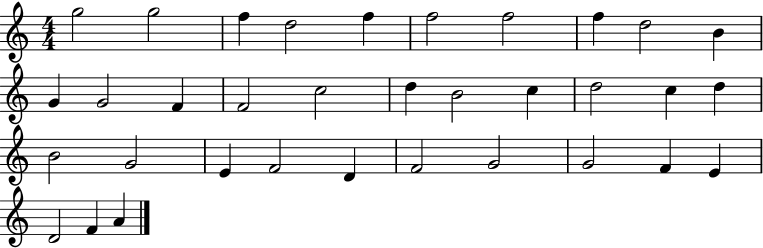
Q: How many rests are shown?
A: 0